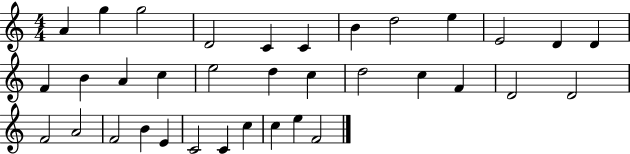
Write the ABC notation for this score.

X:1
T:
M:4/4
L:1/8
K:C
A2 g2 g4 | D4 C2 C2 | B2 d4 e2 | E4 D2 D2 |
F2 B2 A2 c2 | e4 d2 c2 | d4 c2 F2 | D4 D4 |
F4 A4 | F4 B2 E2 | C4 C2 c2 | c2 e2 F4 |]